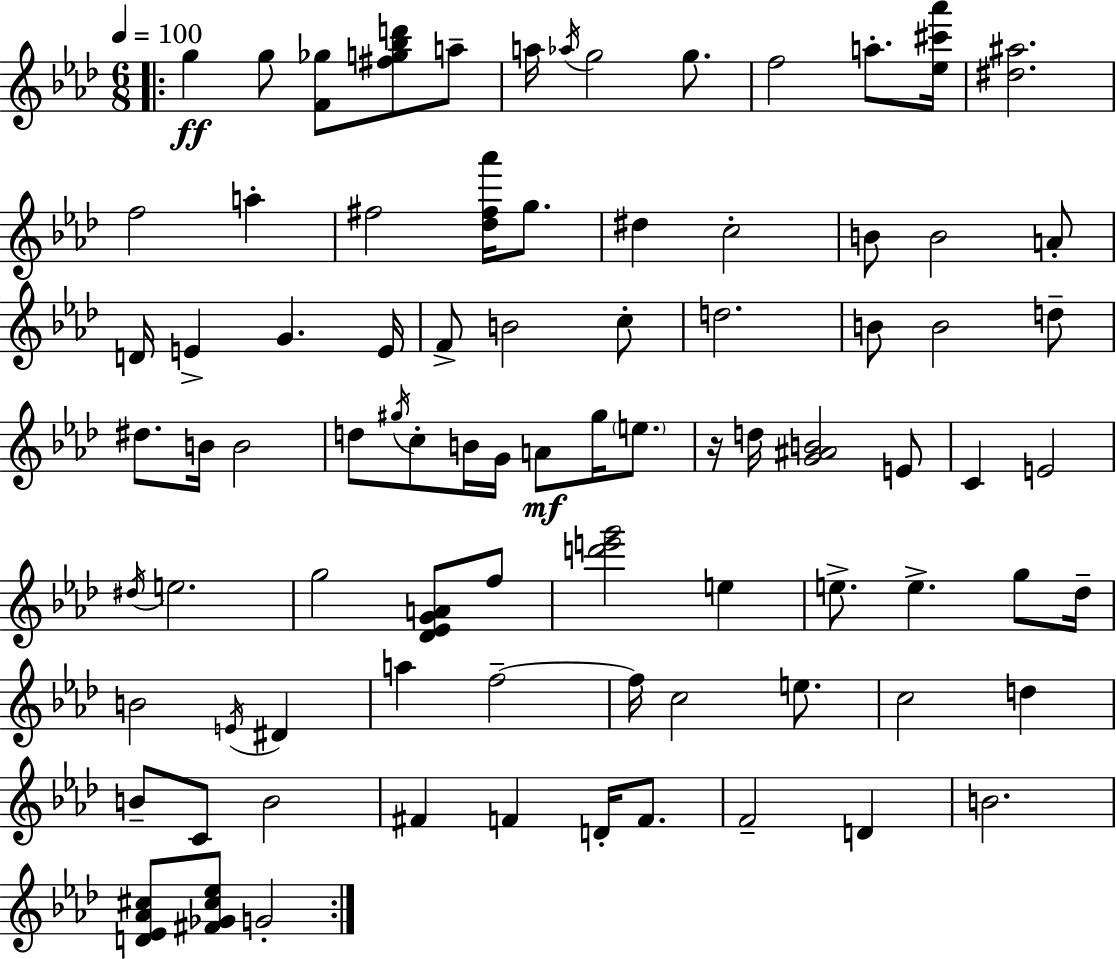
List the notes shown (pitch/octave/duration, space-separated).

G5/q G5/e [F4,Gb5]/e [F#5,G5,Bb5,D6]/e A5/e A5/s {Ab5/s} G5/h G5/e. F5/h A5/e. [Eb5,C#6,Ab6]/s [D#5,A#5]/h. F5/h A5/q F#5/h [Db5,F#5,Ab6]/s G5/e. D#5/q C5/h B4/e B4/h A4/e D4/s E4/q G4/q. E4/s F4/e B4/h C5/e D5/h. B4/e B4/h D5/e D#5/e. B4/s B4/h D5/e {G#5/s} C5/e B4/s G4/s A4/e G#5/s E5/e. R/s D5/s [G4,A#4,B4]/h E4/e C4/q E4/h {D#5/s} E5/h. G5/h [Db4,Eb4,G4,A4]/e F5/e [D6,E6,G6]/h E5/q E5/e. E5/q. G5/e Db5/s B4/h {E4/s} D#4/q A5/q F5/h F5/s C5/h E5/e. C5/h D5/q B4/e C4/e B4/h F#4/q F4/q D4/s F4/e. F4/h D4/q B4/h. [D4,Eb4,Ab4,C#5]/e [F#4,Gb4,C#5,Eb5]/e G4/h